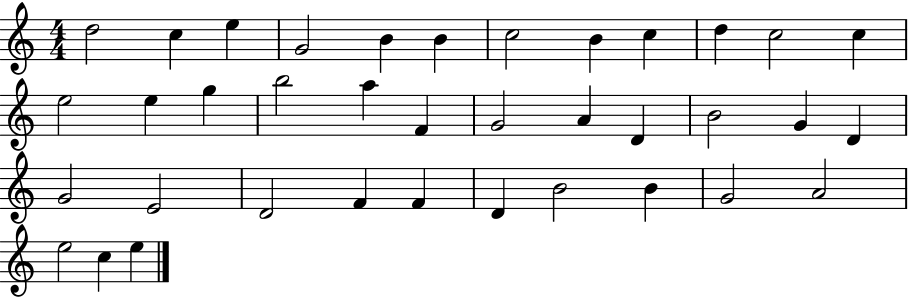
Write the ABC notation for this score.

X:1
T:
M:4/4
L:1/8
K:C
d4 c2 e2 | G4 B2 B2 | c4 B2 c2 | d2 c4 c2 |
e4 e2 g2 | b4 a2 F2 | G4 A2 D2 | B4 G2 D2 |
G4 E4 | D4 F2 F2 | D2 B4 B2 | G4 A4 |
e4 c2 e2 |]